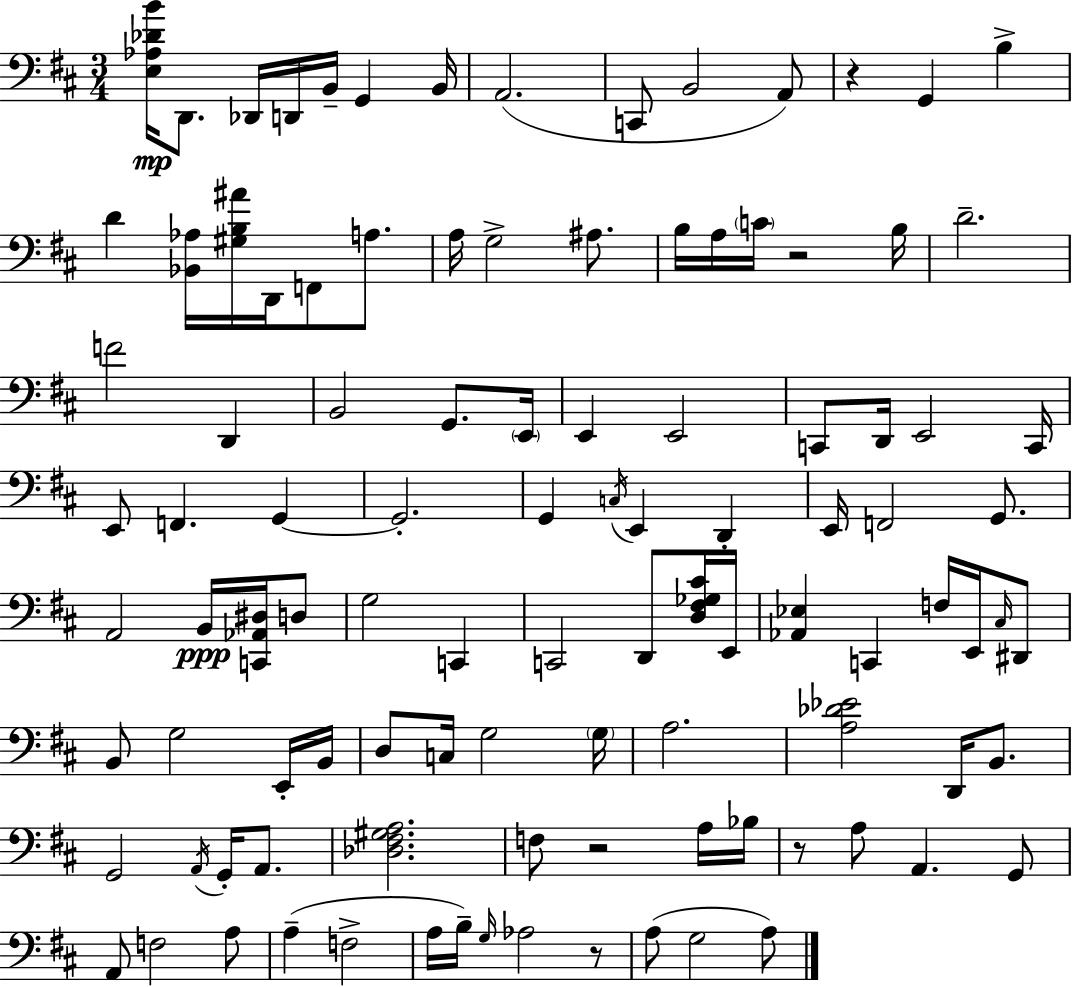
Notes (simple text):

[E3,Ab3,Db4,B4]/s D2/e. Db2/s D2/s B2/s G2/q B2/s A2/h. C2/e B2/h A2/e R/q G2/q B3/q D4/q [Bb2,Ab3]/s [G#3,B3,A#4]/s D2/s F2/e A3/e. A3/s G3/h A#3/e. B3/s A3/s C4/s R/h B3/s D4/h. F4/h D2/q B2/h G2/e. E2/s E2/q E2/h C2/e D2/s E2/h C2/s E2/e F2/q. G2/q G2/h. G2/q {C3/s} E2/q D2/q E2/s F2/h G2/e. A2/h B2/s [C2,Ab2,D#3]/s D3/e G3/h C2/q C2/h D2/e [D3,F#3,Gb3,C#4]/s E2/s [Ab2,Eb3]/q C2/q F3/s E2/s {C#3/s} D#2/e B2/e G3/h E2/s B2/s D3/e C3/s G3/h G3/s A3/h. [A3,Db4,Eb4]/h D2/s B2/e. G2/h {A2/s} G2/s A2/e. [Db3,F#3,G#3,A3]/h. F3/e R/h A3/s Bb3/s R/e A3/e A2/q. G2/e A2/e F3/h A3/e A3/q F3/h A3/s B3/s {G3/s} Ab3/h R/e A3/e G3/h A3/e